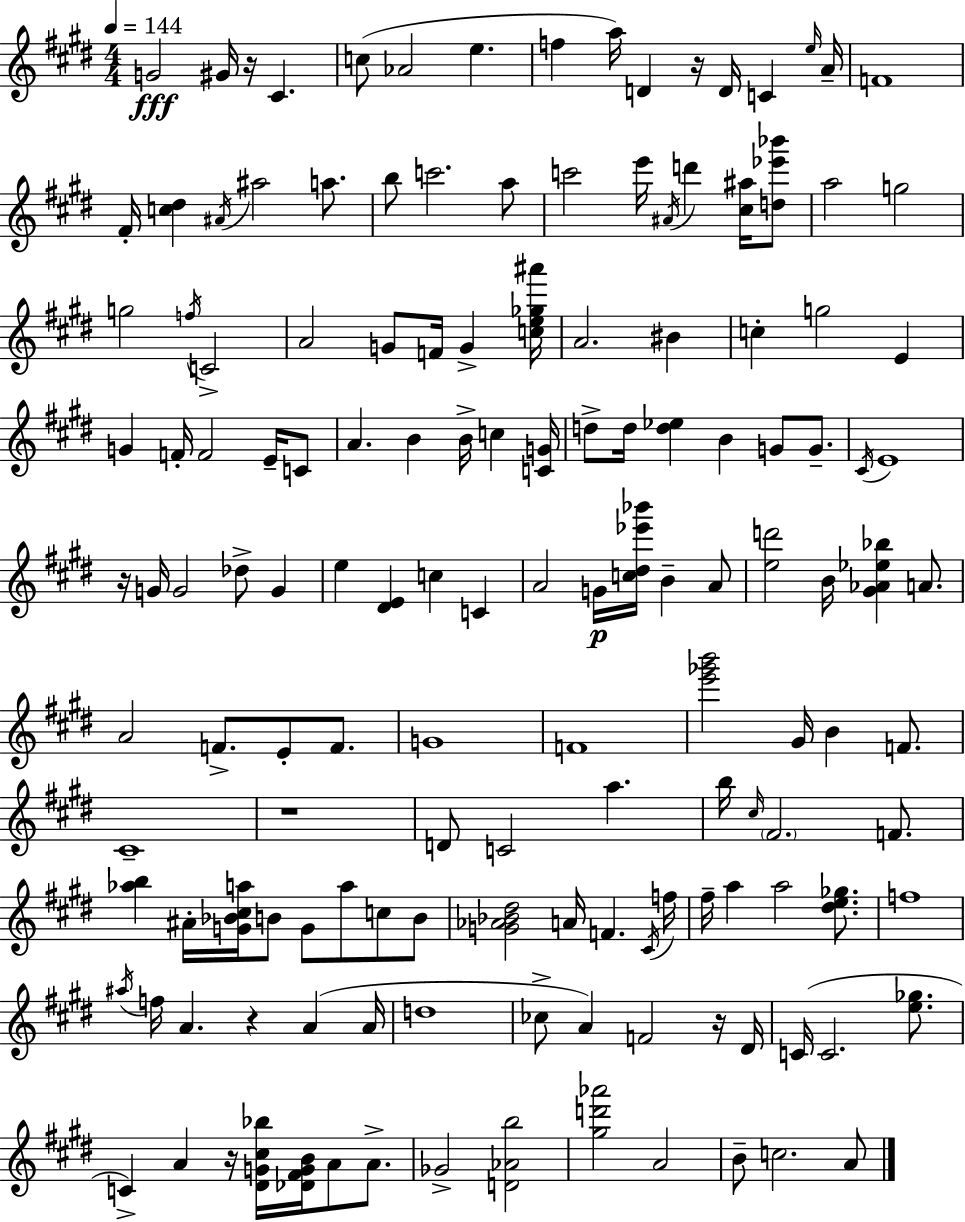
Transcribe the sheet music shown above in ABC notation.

X:1
T:
M:4/4
L:1/8
Q:1/4=144
K:E
!fff!=G4 ^G/2 z/2 C3 | (=c _A4 e3 | =f2 a/2) =D2 z/2 =D/2 =C2 {e/2} !tenuto!A/2 | =F8 |
.F/2 [=cd]2 {/^A/2} ^a4 =a3/2 | b =c'6 a | =c'4 e'/2 {/^A/2} =d'2 [^c^a]/2 [=d_e'_b'] | a4 =g4 |
=g4 {/=f/2} !accent!=C4 | A4 =G =F/2 !accent!=G2 [=ce_g^a']/2 | A6 ^B2 | .=c2 =g4 E2 |
=G2 .=F/2 =F4 !tenuto!E/2 =C | A3 B2 !accent!B/2 =c2 [=C=G]/2 | !accent!=d =d/2 [=d_e]2 B2 =G !tenuto!=G3/2 | {/C/2} E8 |
z/2 =G/2 =G4 !accent!_d =G2 | e2 [DE]2 =c2 =C2 | A4 !p!=G/2 [=cd_e'_b']/2 !tenuto!=B2 A | [e=d']4 B/2 [G_A_e_b]2 =A3/2 |
A4 !accent!=F3/2 .E =F3/2 | =G8 | =F8 | [e'_g'b']4 ^G/2 B2 =F3/2 |
!tenuto!C8 | z8 | =D =C4 a3 | b/2 {c/2} F6 =F3/2 |
[_ab]2 .^A/2 [=G_Bc=a]/2 =B =G =a =c =B | [=G_A_Bd]4 =A/2 =F3 {/C/2} =f/2 | !tenuto!f/2 a2 a4 [de_g]3/2 | =f8 |
{/^a/2} =f/2 =A3 z2 (=A2 =A/2 | =d8 | !accent!_c A2) =F4 z/2 D/2 | (=C/2 =C6 [e_g]3/2 |
!accent!=C2) A2 z/2 [D=G^c_b]/2 [_DF=G=B]/2 A !accent!A3/2 | !accent!_G4 [=D_Ab]4 | [g=d'_a']4 =A4 | !tenuto!B =c6 A |]